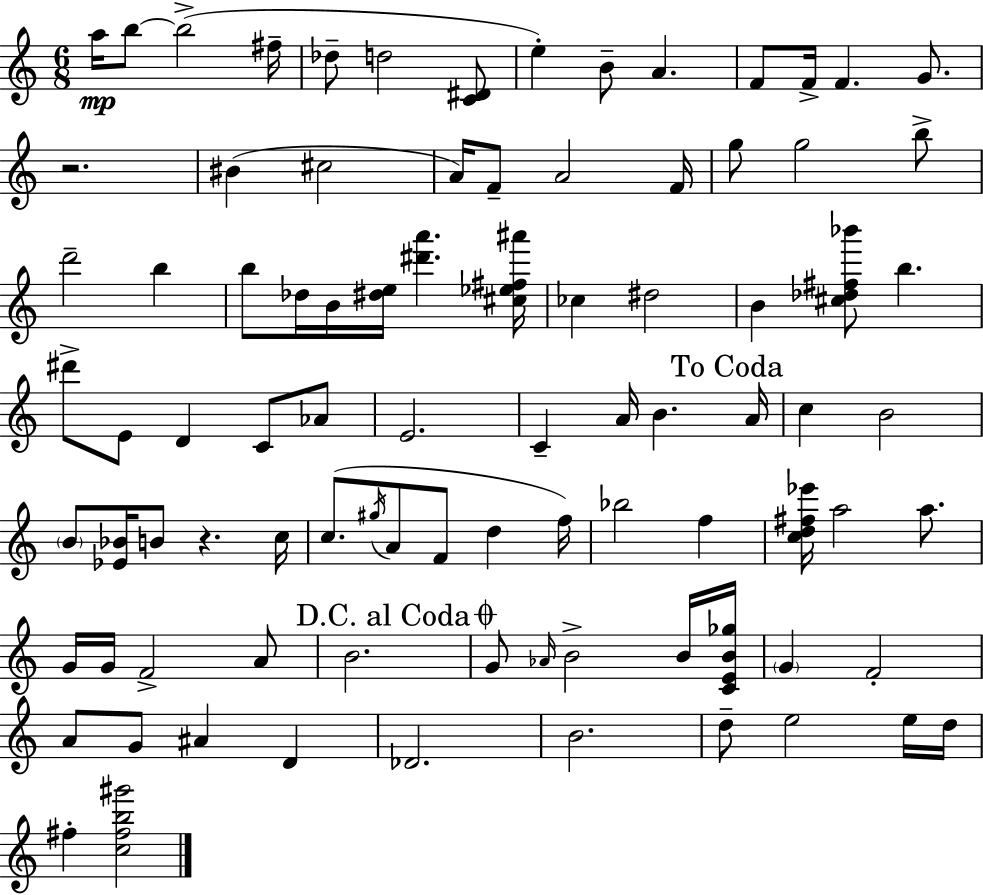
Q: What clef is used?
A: treble